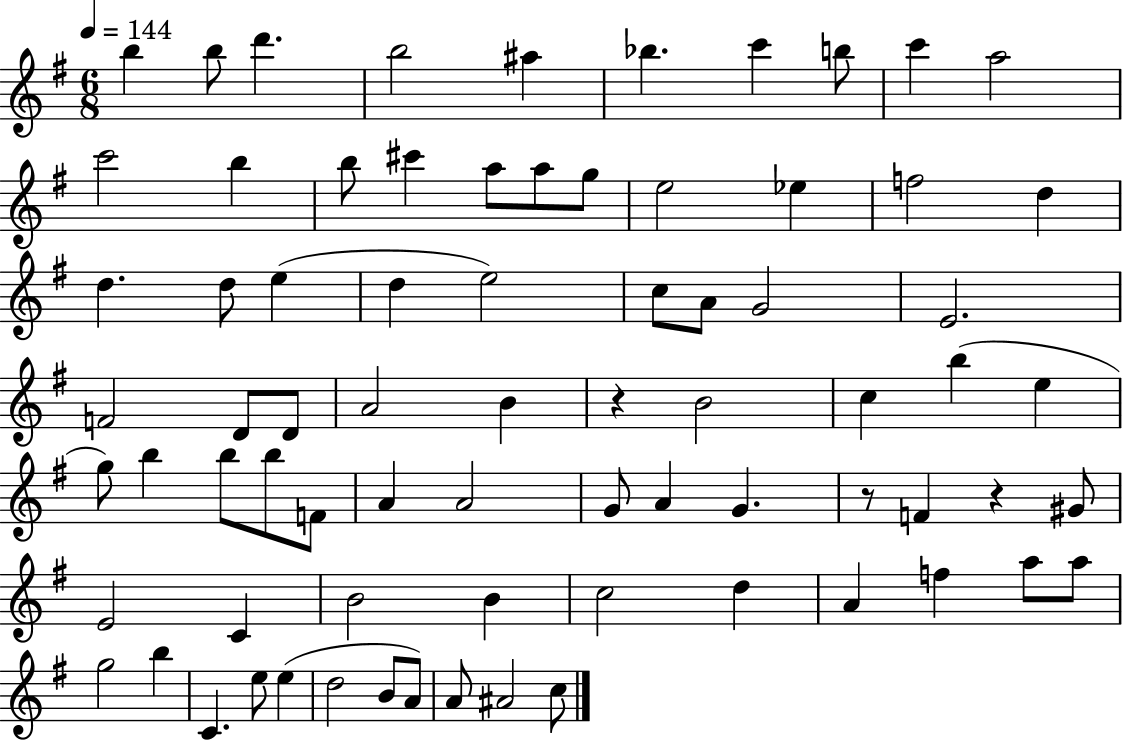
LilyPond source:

{
  \clef treble
  \numericTimeSignature
  \time 6/8
  \key g \major
  \tempo 4 = 144
  b''4 b''8 d'''4. | b''2 ais''4 | bes''4. c'''4 b''8 | c'''4 a''2 | \break c'''2 b''4 | b''8 cis'''4 a''8 a''8 g''8 | e''2 ees''4 | f''2 d''4 | \break d''4. d''8 e''4( | d''4 e''2) | c''8 a'8 g'2 | e'2. | \break f'2 d'8 d'8 | a'2 b'4 | r4 b'2 | c''4 b''4( e''4 | \break g''8) b''4 b''8 b''8 f'8 | a'4 a'2 | g'8 a'4 g'4. | r8 f'4 r4 gis'8 | \break e'2 c'4 | b'2 b'4 | c''2 d''4 | a'4 f''4 a''8 a''8 | \break g''2 b''4 | c'4. e''8 e''4( | d''2 b'8 a'8) | a'8 ais'2 c''8 | \break \bar "|."
}